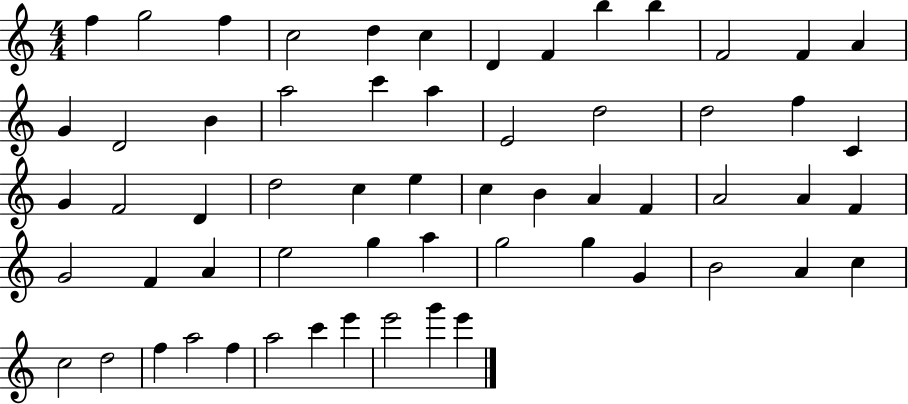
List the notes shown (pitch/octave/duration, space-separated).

F5/q G5/h F5/q C5/h D5/q C5/q D4/q F4/q B5/q B5/q F4/h F4/q A4/q G4/q D4/h B4/q A5/h C6/q A5/q E4/h D5/h D5/h F5/q C4/q G4/q F4/h D4/q D5/h C5/q E5/q C5/q B4/q A4/q F4/q A4/h A4/q F4/q G4/h F4/q A4/q E5/h G5/q A5/q G5/h G5/q G4/q B4/h A4/q C5/q C5/h D5/h F5/q A5/h F5/q A5/h C6/q E6/q E6/h G6/q E6/q